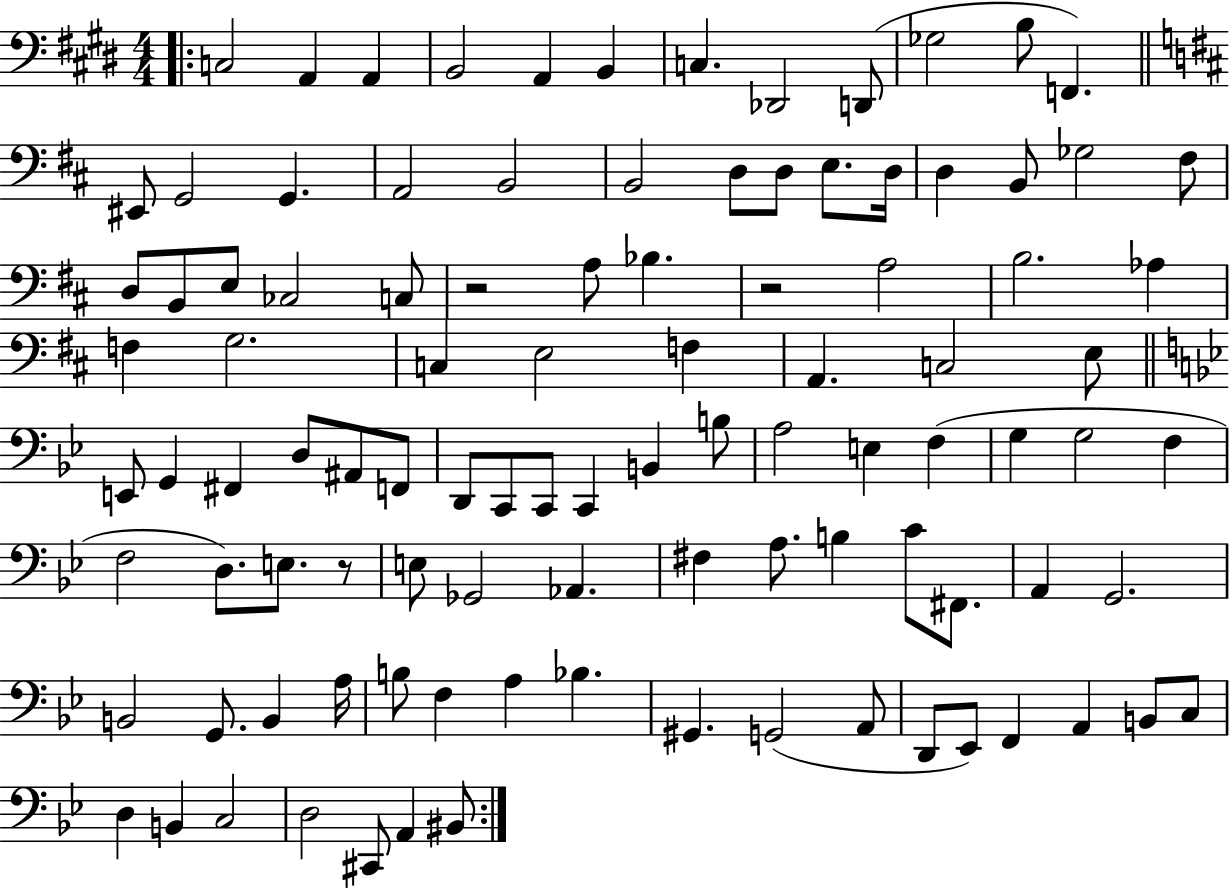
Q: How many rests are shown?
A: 3